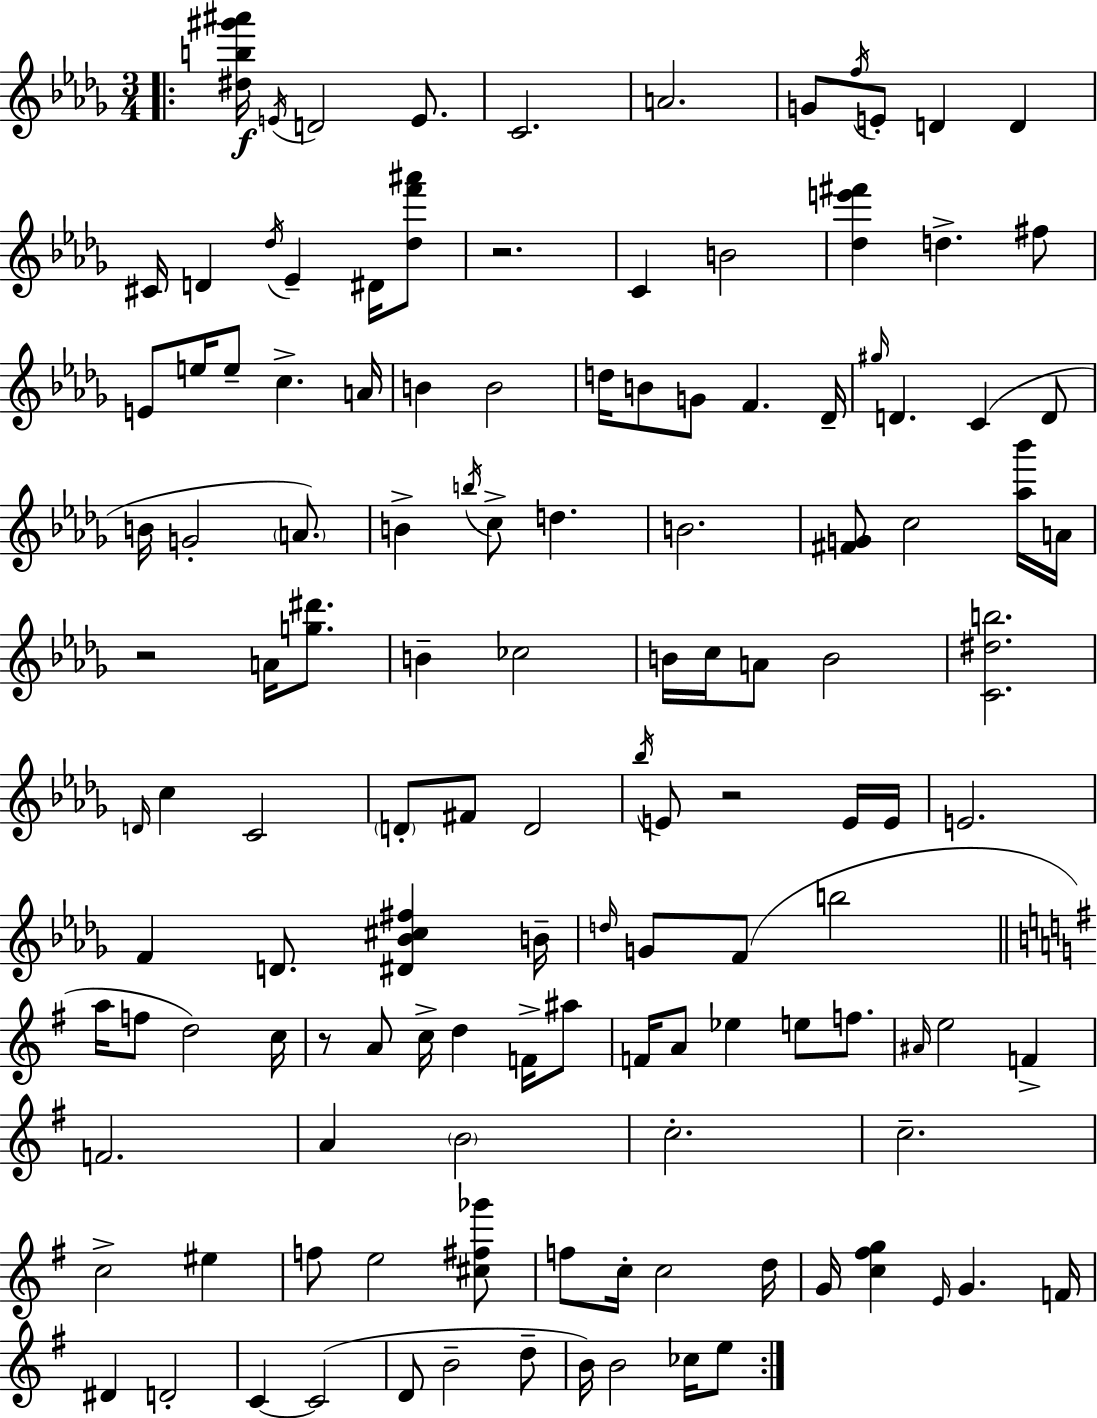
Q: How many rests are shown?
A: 4